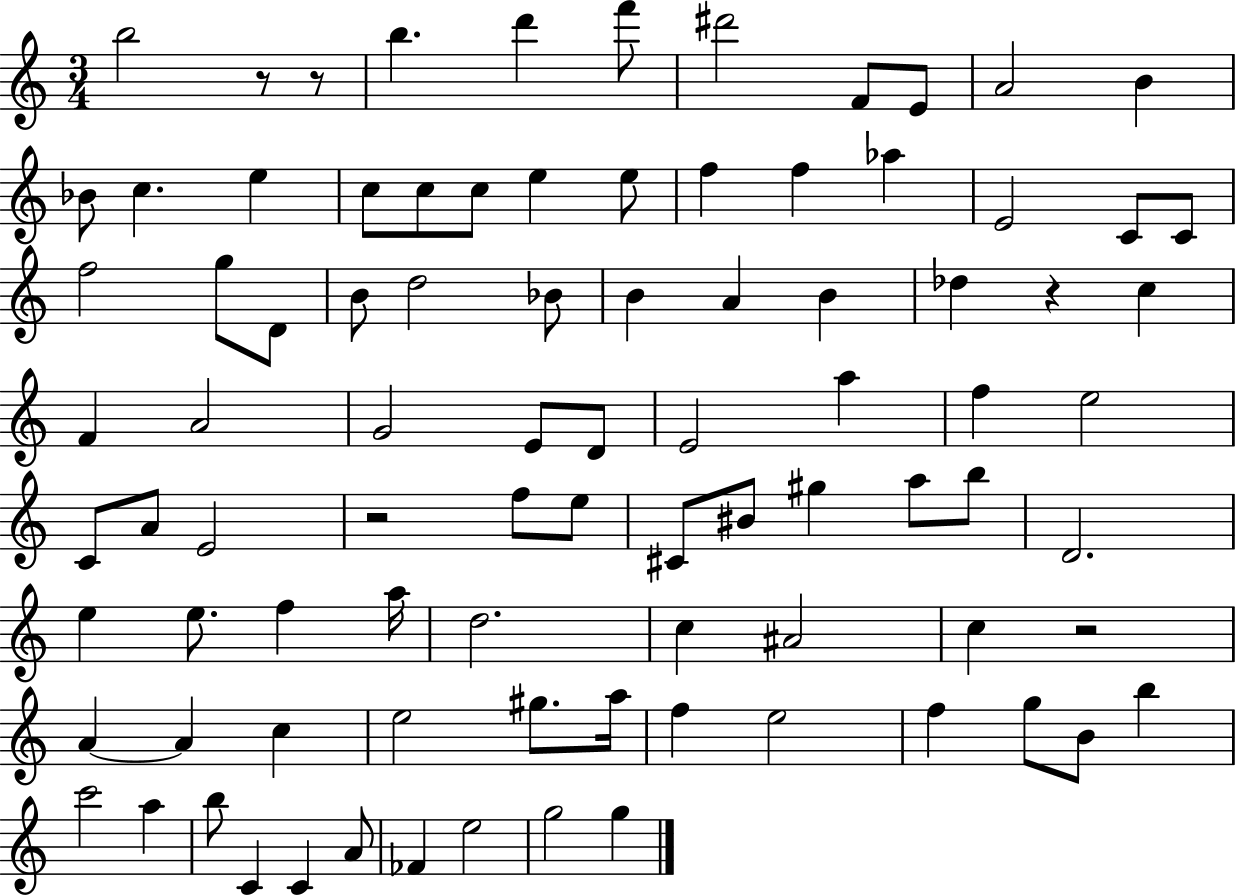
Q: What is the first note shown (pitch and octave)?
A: B5